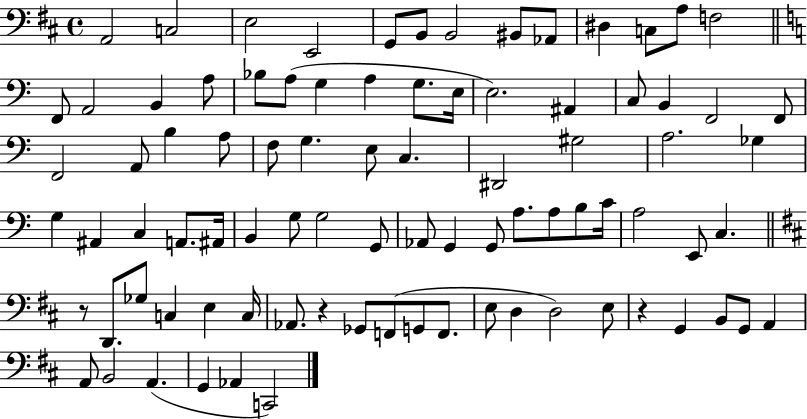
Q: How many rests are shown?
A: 3